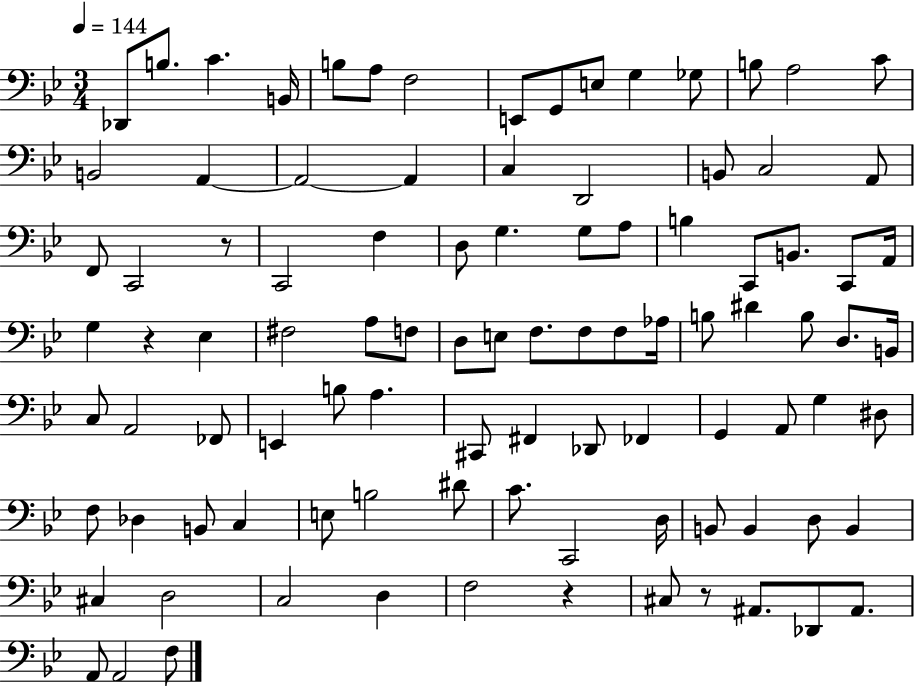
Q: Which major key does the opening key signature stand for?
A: Bb major